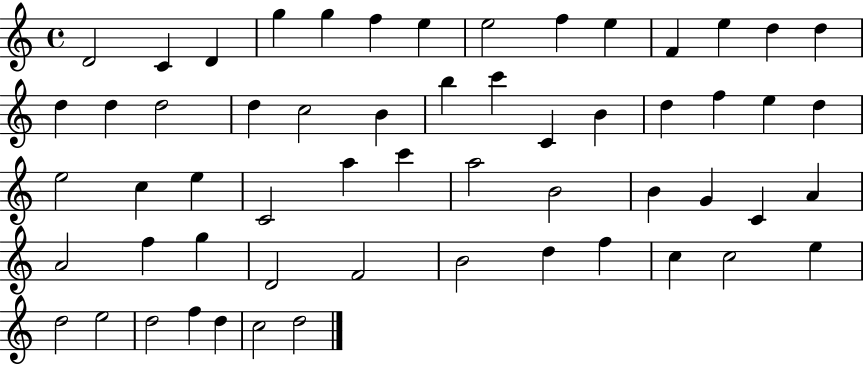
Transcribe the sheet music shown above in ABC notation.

X:1
T:
M:C
L:1/8
K:C
D4 C2 D2 | g2 g2 f2 e2 | e4 f2 e2 | F2 e2 d2 d2 |
d2 d2 d4 | d2 c4 B2 | b2 c'2 C2 B2 | d2 f2 e2 d2 |
e4 c2 e2 | C4 a2 c'2 | a4 B4 | B2 G2 C2 A2 |
A4 f2 g2 | D4 F4 | B4 d2 f2 | c2 c4 e2 |
d4 e4 | d4 f2 d2 | c4 d4 |]